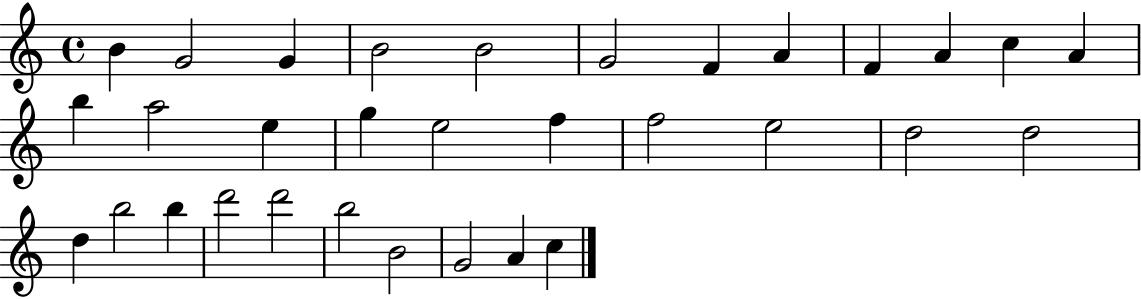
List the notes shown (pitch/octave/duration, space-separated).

B4/q G4/h G4/q B4/h B4/h G4/h F4/q A4/q F4/q A4/q C5/q A4/q B5/q A5/h E5/q G5/q E5/h F5/q F5/h E5/h D5/h D5/h D5/q B5/h B5/q D6/h D6/h B5/h B4/h G4/h A4/q C5/q